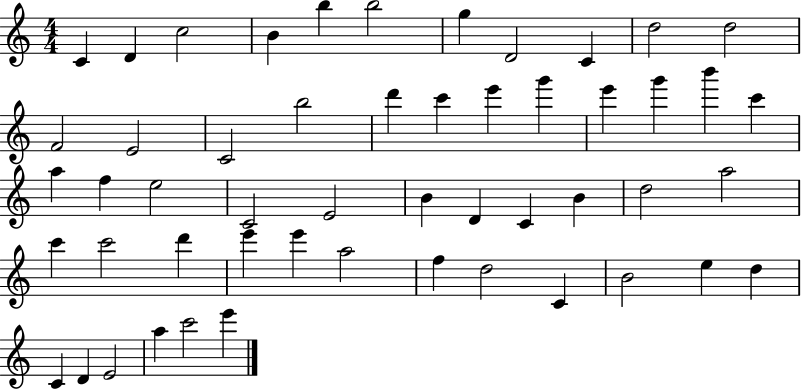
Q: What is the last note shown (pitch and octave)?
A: E6